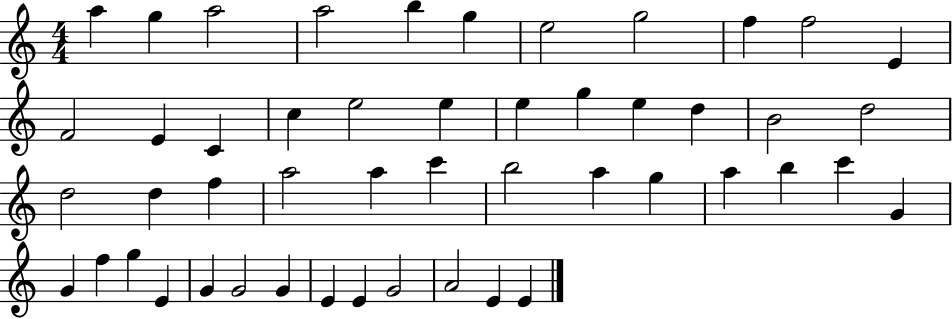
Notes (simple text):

A5/q G5/q A5/h A5/h B5/q G5/q E5/h G5/h F5/q F5/h E4/q F4/h E4/q C4/q C5/q E5/h E5/q E5/q G5/q E5/q D5/q B4/h D5/h D5/h D5/q F5/q A5/h A5/q C6/q B5/h A5/q G5/q A5/q B5/q C6/q G4/q G4/q F5/q G5/q E4/q G4/q G4/h G4/q E4/q E4/q G4/h A4/h E4/q E4/q